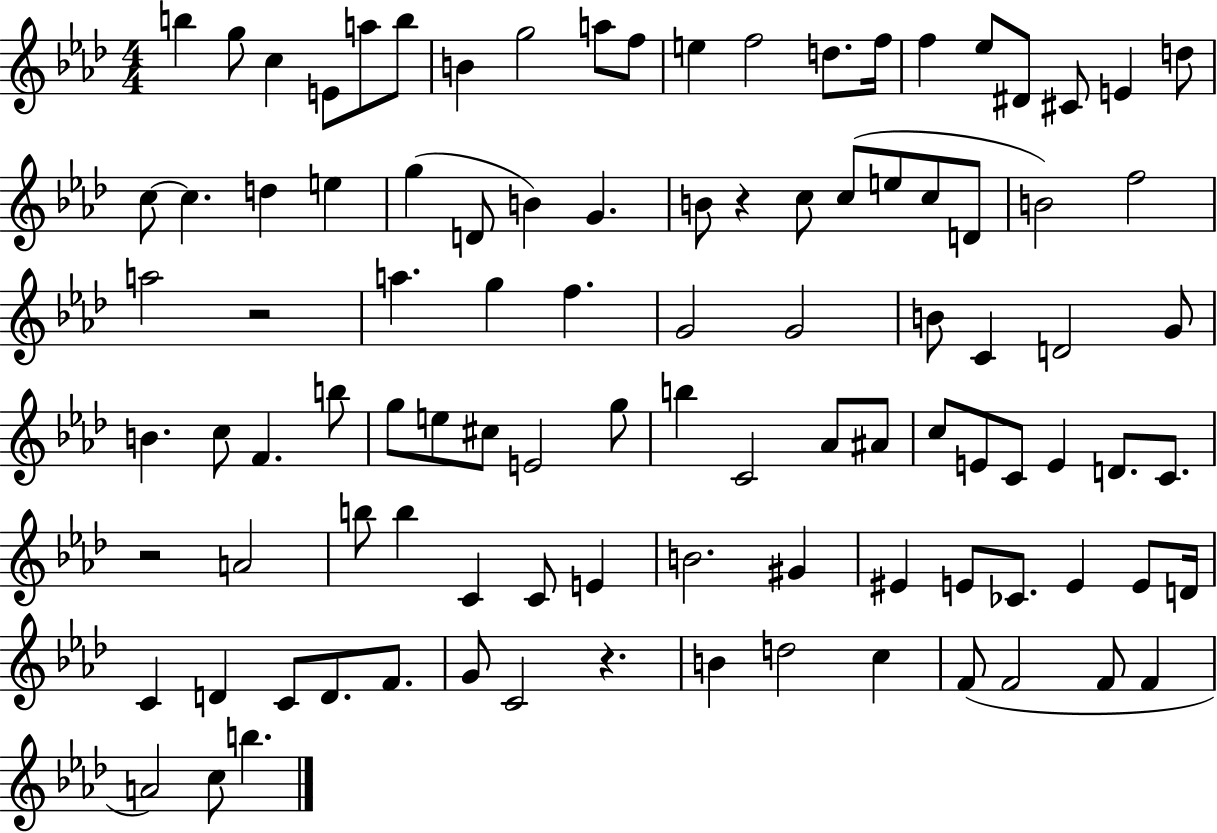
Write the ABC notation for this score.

X:1
T:
M:4/4
L:1/8
K:Ab
=b2 g c2 =E =a =b | =B2 g4 =a f | =e2 f4 =d3/2 f/2 | f2 e ^D ^C =E2 =d |
c- c3 =d2 =e2 | (g2 =D =B2) G3 | =B z2 c (c =e c =D | =B4) f4 |
=a4 z4 | =a3 g2 f3 | G4 G4 | =B C2 =D4 G |
=B3 c F3 =b | g =e ^c =E4 g | =b2 C4 A ^A | c =E C =E2 =D3/2 C3/2 |
z4 =A4 | =b =b2 C2 C =E2 | =B6 ^G2 | ^E2 =E _C3/2 =E2 =E =D/2 |
C2 =D2 C =D3/2 F3/2 | G C4 z3 | =B2 =d4 c2 | (F F4 F F2 |
=A4) c =b3 |]